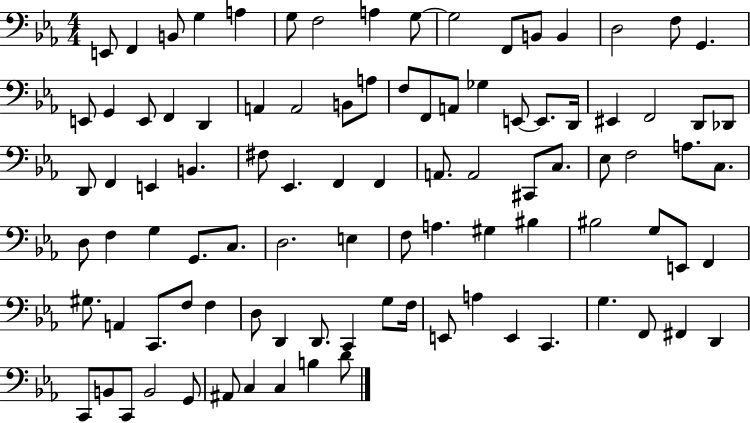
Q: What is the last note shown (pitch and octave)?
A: D4